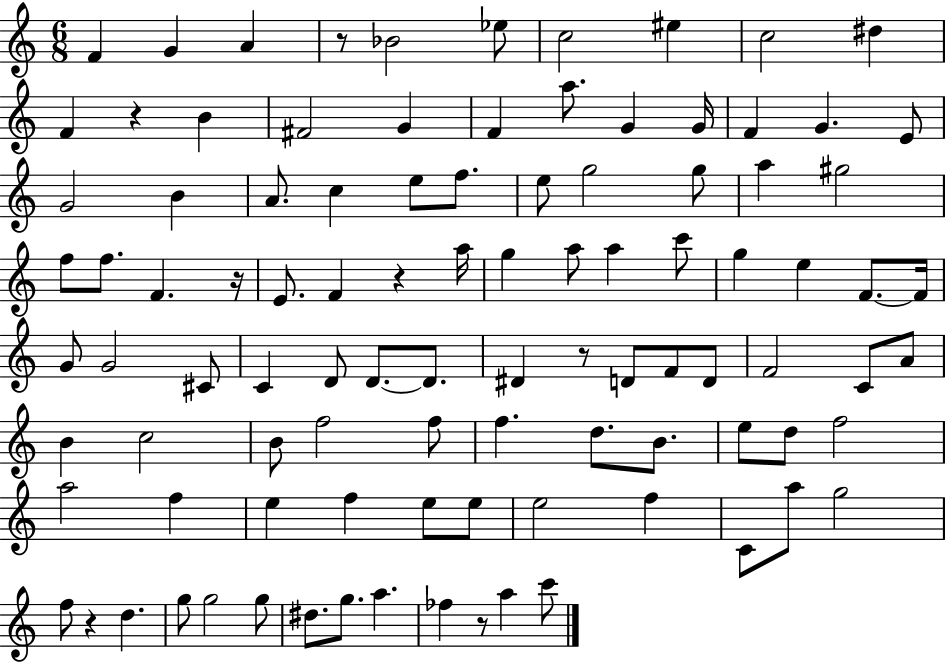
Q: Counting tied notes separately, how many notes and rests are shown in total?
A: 99